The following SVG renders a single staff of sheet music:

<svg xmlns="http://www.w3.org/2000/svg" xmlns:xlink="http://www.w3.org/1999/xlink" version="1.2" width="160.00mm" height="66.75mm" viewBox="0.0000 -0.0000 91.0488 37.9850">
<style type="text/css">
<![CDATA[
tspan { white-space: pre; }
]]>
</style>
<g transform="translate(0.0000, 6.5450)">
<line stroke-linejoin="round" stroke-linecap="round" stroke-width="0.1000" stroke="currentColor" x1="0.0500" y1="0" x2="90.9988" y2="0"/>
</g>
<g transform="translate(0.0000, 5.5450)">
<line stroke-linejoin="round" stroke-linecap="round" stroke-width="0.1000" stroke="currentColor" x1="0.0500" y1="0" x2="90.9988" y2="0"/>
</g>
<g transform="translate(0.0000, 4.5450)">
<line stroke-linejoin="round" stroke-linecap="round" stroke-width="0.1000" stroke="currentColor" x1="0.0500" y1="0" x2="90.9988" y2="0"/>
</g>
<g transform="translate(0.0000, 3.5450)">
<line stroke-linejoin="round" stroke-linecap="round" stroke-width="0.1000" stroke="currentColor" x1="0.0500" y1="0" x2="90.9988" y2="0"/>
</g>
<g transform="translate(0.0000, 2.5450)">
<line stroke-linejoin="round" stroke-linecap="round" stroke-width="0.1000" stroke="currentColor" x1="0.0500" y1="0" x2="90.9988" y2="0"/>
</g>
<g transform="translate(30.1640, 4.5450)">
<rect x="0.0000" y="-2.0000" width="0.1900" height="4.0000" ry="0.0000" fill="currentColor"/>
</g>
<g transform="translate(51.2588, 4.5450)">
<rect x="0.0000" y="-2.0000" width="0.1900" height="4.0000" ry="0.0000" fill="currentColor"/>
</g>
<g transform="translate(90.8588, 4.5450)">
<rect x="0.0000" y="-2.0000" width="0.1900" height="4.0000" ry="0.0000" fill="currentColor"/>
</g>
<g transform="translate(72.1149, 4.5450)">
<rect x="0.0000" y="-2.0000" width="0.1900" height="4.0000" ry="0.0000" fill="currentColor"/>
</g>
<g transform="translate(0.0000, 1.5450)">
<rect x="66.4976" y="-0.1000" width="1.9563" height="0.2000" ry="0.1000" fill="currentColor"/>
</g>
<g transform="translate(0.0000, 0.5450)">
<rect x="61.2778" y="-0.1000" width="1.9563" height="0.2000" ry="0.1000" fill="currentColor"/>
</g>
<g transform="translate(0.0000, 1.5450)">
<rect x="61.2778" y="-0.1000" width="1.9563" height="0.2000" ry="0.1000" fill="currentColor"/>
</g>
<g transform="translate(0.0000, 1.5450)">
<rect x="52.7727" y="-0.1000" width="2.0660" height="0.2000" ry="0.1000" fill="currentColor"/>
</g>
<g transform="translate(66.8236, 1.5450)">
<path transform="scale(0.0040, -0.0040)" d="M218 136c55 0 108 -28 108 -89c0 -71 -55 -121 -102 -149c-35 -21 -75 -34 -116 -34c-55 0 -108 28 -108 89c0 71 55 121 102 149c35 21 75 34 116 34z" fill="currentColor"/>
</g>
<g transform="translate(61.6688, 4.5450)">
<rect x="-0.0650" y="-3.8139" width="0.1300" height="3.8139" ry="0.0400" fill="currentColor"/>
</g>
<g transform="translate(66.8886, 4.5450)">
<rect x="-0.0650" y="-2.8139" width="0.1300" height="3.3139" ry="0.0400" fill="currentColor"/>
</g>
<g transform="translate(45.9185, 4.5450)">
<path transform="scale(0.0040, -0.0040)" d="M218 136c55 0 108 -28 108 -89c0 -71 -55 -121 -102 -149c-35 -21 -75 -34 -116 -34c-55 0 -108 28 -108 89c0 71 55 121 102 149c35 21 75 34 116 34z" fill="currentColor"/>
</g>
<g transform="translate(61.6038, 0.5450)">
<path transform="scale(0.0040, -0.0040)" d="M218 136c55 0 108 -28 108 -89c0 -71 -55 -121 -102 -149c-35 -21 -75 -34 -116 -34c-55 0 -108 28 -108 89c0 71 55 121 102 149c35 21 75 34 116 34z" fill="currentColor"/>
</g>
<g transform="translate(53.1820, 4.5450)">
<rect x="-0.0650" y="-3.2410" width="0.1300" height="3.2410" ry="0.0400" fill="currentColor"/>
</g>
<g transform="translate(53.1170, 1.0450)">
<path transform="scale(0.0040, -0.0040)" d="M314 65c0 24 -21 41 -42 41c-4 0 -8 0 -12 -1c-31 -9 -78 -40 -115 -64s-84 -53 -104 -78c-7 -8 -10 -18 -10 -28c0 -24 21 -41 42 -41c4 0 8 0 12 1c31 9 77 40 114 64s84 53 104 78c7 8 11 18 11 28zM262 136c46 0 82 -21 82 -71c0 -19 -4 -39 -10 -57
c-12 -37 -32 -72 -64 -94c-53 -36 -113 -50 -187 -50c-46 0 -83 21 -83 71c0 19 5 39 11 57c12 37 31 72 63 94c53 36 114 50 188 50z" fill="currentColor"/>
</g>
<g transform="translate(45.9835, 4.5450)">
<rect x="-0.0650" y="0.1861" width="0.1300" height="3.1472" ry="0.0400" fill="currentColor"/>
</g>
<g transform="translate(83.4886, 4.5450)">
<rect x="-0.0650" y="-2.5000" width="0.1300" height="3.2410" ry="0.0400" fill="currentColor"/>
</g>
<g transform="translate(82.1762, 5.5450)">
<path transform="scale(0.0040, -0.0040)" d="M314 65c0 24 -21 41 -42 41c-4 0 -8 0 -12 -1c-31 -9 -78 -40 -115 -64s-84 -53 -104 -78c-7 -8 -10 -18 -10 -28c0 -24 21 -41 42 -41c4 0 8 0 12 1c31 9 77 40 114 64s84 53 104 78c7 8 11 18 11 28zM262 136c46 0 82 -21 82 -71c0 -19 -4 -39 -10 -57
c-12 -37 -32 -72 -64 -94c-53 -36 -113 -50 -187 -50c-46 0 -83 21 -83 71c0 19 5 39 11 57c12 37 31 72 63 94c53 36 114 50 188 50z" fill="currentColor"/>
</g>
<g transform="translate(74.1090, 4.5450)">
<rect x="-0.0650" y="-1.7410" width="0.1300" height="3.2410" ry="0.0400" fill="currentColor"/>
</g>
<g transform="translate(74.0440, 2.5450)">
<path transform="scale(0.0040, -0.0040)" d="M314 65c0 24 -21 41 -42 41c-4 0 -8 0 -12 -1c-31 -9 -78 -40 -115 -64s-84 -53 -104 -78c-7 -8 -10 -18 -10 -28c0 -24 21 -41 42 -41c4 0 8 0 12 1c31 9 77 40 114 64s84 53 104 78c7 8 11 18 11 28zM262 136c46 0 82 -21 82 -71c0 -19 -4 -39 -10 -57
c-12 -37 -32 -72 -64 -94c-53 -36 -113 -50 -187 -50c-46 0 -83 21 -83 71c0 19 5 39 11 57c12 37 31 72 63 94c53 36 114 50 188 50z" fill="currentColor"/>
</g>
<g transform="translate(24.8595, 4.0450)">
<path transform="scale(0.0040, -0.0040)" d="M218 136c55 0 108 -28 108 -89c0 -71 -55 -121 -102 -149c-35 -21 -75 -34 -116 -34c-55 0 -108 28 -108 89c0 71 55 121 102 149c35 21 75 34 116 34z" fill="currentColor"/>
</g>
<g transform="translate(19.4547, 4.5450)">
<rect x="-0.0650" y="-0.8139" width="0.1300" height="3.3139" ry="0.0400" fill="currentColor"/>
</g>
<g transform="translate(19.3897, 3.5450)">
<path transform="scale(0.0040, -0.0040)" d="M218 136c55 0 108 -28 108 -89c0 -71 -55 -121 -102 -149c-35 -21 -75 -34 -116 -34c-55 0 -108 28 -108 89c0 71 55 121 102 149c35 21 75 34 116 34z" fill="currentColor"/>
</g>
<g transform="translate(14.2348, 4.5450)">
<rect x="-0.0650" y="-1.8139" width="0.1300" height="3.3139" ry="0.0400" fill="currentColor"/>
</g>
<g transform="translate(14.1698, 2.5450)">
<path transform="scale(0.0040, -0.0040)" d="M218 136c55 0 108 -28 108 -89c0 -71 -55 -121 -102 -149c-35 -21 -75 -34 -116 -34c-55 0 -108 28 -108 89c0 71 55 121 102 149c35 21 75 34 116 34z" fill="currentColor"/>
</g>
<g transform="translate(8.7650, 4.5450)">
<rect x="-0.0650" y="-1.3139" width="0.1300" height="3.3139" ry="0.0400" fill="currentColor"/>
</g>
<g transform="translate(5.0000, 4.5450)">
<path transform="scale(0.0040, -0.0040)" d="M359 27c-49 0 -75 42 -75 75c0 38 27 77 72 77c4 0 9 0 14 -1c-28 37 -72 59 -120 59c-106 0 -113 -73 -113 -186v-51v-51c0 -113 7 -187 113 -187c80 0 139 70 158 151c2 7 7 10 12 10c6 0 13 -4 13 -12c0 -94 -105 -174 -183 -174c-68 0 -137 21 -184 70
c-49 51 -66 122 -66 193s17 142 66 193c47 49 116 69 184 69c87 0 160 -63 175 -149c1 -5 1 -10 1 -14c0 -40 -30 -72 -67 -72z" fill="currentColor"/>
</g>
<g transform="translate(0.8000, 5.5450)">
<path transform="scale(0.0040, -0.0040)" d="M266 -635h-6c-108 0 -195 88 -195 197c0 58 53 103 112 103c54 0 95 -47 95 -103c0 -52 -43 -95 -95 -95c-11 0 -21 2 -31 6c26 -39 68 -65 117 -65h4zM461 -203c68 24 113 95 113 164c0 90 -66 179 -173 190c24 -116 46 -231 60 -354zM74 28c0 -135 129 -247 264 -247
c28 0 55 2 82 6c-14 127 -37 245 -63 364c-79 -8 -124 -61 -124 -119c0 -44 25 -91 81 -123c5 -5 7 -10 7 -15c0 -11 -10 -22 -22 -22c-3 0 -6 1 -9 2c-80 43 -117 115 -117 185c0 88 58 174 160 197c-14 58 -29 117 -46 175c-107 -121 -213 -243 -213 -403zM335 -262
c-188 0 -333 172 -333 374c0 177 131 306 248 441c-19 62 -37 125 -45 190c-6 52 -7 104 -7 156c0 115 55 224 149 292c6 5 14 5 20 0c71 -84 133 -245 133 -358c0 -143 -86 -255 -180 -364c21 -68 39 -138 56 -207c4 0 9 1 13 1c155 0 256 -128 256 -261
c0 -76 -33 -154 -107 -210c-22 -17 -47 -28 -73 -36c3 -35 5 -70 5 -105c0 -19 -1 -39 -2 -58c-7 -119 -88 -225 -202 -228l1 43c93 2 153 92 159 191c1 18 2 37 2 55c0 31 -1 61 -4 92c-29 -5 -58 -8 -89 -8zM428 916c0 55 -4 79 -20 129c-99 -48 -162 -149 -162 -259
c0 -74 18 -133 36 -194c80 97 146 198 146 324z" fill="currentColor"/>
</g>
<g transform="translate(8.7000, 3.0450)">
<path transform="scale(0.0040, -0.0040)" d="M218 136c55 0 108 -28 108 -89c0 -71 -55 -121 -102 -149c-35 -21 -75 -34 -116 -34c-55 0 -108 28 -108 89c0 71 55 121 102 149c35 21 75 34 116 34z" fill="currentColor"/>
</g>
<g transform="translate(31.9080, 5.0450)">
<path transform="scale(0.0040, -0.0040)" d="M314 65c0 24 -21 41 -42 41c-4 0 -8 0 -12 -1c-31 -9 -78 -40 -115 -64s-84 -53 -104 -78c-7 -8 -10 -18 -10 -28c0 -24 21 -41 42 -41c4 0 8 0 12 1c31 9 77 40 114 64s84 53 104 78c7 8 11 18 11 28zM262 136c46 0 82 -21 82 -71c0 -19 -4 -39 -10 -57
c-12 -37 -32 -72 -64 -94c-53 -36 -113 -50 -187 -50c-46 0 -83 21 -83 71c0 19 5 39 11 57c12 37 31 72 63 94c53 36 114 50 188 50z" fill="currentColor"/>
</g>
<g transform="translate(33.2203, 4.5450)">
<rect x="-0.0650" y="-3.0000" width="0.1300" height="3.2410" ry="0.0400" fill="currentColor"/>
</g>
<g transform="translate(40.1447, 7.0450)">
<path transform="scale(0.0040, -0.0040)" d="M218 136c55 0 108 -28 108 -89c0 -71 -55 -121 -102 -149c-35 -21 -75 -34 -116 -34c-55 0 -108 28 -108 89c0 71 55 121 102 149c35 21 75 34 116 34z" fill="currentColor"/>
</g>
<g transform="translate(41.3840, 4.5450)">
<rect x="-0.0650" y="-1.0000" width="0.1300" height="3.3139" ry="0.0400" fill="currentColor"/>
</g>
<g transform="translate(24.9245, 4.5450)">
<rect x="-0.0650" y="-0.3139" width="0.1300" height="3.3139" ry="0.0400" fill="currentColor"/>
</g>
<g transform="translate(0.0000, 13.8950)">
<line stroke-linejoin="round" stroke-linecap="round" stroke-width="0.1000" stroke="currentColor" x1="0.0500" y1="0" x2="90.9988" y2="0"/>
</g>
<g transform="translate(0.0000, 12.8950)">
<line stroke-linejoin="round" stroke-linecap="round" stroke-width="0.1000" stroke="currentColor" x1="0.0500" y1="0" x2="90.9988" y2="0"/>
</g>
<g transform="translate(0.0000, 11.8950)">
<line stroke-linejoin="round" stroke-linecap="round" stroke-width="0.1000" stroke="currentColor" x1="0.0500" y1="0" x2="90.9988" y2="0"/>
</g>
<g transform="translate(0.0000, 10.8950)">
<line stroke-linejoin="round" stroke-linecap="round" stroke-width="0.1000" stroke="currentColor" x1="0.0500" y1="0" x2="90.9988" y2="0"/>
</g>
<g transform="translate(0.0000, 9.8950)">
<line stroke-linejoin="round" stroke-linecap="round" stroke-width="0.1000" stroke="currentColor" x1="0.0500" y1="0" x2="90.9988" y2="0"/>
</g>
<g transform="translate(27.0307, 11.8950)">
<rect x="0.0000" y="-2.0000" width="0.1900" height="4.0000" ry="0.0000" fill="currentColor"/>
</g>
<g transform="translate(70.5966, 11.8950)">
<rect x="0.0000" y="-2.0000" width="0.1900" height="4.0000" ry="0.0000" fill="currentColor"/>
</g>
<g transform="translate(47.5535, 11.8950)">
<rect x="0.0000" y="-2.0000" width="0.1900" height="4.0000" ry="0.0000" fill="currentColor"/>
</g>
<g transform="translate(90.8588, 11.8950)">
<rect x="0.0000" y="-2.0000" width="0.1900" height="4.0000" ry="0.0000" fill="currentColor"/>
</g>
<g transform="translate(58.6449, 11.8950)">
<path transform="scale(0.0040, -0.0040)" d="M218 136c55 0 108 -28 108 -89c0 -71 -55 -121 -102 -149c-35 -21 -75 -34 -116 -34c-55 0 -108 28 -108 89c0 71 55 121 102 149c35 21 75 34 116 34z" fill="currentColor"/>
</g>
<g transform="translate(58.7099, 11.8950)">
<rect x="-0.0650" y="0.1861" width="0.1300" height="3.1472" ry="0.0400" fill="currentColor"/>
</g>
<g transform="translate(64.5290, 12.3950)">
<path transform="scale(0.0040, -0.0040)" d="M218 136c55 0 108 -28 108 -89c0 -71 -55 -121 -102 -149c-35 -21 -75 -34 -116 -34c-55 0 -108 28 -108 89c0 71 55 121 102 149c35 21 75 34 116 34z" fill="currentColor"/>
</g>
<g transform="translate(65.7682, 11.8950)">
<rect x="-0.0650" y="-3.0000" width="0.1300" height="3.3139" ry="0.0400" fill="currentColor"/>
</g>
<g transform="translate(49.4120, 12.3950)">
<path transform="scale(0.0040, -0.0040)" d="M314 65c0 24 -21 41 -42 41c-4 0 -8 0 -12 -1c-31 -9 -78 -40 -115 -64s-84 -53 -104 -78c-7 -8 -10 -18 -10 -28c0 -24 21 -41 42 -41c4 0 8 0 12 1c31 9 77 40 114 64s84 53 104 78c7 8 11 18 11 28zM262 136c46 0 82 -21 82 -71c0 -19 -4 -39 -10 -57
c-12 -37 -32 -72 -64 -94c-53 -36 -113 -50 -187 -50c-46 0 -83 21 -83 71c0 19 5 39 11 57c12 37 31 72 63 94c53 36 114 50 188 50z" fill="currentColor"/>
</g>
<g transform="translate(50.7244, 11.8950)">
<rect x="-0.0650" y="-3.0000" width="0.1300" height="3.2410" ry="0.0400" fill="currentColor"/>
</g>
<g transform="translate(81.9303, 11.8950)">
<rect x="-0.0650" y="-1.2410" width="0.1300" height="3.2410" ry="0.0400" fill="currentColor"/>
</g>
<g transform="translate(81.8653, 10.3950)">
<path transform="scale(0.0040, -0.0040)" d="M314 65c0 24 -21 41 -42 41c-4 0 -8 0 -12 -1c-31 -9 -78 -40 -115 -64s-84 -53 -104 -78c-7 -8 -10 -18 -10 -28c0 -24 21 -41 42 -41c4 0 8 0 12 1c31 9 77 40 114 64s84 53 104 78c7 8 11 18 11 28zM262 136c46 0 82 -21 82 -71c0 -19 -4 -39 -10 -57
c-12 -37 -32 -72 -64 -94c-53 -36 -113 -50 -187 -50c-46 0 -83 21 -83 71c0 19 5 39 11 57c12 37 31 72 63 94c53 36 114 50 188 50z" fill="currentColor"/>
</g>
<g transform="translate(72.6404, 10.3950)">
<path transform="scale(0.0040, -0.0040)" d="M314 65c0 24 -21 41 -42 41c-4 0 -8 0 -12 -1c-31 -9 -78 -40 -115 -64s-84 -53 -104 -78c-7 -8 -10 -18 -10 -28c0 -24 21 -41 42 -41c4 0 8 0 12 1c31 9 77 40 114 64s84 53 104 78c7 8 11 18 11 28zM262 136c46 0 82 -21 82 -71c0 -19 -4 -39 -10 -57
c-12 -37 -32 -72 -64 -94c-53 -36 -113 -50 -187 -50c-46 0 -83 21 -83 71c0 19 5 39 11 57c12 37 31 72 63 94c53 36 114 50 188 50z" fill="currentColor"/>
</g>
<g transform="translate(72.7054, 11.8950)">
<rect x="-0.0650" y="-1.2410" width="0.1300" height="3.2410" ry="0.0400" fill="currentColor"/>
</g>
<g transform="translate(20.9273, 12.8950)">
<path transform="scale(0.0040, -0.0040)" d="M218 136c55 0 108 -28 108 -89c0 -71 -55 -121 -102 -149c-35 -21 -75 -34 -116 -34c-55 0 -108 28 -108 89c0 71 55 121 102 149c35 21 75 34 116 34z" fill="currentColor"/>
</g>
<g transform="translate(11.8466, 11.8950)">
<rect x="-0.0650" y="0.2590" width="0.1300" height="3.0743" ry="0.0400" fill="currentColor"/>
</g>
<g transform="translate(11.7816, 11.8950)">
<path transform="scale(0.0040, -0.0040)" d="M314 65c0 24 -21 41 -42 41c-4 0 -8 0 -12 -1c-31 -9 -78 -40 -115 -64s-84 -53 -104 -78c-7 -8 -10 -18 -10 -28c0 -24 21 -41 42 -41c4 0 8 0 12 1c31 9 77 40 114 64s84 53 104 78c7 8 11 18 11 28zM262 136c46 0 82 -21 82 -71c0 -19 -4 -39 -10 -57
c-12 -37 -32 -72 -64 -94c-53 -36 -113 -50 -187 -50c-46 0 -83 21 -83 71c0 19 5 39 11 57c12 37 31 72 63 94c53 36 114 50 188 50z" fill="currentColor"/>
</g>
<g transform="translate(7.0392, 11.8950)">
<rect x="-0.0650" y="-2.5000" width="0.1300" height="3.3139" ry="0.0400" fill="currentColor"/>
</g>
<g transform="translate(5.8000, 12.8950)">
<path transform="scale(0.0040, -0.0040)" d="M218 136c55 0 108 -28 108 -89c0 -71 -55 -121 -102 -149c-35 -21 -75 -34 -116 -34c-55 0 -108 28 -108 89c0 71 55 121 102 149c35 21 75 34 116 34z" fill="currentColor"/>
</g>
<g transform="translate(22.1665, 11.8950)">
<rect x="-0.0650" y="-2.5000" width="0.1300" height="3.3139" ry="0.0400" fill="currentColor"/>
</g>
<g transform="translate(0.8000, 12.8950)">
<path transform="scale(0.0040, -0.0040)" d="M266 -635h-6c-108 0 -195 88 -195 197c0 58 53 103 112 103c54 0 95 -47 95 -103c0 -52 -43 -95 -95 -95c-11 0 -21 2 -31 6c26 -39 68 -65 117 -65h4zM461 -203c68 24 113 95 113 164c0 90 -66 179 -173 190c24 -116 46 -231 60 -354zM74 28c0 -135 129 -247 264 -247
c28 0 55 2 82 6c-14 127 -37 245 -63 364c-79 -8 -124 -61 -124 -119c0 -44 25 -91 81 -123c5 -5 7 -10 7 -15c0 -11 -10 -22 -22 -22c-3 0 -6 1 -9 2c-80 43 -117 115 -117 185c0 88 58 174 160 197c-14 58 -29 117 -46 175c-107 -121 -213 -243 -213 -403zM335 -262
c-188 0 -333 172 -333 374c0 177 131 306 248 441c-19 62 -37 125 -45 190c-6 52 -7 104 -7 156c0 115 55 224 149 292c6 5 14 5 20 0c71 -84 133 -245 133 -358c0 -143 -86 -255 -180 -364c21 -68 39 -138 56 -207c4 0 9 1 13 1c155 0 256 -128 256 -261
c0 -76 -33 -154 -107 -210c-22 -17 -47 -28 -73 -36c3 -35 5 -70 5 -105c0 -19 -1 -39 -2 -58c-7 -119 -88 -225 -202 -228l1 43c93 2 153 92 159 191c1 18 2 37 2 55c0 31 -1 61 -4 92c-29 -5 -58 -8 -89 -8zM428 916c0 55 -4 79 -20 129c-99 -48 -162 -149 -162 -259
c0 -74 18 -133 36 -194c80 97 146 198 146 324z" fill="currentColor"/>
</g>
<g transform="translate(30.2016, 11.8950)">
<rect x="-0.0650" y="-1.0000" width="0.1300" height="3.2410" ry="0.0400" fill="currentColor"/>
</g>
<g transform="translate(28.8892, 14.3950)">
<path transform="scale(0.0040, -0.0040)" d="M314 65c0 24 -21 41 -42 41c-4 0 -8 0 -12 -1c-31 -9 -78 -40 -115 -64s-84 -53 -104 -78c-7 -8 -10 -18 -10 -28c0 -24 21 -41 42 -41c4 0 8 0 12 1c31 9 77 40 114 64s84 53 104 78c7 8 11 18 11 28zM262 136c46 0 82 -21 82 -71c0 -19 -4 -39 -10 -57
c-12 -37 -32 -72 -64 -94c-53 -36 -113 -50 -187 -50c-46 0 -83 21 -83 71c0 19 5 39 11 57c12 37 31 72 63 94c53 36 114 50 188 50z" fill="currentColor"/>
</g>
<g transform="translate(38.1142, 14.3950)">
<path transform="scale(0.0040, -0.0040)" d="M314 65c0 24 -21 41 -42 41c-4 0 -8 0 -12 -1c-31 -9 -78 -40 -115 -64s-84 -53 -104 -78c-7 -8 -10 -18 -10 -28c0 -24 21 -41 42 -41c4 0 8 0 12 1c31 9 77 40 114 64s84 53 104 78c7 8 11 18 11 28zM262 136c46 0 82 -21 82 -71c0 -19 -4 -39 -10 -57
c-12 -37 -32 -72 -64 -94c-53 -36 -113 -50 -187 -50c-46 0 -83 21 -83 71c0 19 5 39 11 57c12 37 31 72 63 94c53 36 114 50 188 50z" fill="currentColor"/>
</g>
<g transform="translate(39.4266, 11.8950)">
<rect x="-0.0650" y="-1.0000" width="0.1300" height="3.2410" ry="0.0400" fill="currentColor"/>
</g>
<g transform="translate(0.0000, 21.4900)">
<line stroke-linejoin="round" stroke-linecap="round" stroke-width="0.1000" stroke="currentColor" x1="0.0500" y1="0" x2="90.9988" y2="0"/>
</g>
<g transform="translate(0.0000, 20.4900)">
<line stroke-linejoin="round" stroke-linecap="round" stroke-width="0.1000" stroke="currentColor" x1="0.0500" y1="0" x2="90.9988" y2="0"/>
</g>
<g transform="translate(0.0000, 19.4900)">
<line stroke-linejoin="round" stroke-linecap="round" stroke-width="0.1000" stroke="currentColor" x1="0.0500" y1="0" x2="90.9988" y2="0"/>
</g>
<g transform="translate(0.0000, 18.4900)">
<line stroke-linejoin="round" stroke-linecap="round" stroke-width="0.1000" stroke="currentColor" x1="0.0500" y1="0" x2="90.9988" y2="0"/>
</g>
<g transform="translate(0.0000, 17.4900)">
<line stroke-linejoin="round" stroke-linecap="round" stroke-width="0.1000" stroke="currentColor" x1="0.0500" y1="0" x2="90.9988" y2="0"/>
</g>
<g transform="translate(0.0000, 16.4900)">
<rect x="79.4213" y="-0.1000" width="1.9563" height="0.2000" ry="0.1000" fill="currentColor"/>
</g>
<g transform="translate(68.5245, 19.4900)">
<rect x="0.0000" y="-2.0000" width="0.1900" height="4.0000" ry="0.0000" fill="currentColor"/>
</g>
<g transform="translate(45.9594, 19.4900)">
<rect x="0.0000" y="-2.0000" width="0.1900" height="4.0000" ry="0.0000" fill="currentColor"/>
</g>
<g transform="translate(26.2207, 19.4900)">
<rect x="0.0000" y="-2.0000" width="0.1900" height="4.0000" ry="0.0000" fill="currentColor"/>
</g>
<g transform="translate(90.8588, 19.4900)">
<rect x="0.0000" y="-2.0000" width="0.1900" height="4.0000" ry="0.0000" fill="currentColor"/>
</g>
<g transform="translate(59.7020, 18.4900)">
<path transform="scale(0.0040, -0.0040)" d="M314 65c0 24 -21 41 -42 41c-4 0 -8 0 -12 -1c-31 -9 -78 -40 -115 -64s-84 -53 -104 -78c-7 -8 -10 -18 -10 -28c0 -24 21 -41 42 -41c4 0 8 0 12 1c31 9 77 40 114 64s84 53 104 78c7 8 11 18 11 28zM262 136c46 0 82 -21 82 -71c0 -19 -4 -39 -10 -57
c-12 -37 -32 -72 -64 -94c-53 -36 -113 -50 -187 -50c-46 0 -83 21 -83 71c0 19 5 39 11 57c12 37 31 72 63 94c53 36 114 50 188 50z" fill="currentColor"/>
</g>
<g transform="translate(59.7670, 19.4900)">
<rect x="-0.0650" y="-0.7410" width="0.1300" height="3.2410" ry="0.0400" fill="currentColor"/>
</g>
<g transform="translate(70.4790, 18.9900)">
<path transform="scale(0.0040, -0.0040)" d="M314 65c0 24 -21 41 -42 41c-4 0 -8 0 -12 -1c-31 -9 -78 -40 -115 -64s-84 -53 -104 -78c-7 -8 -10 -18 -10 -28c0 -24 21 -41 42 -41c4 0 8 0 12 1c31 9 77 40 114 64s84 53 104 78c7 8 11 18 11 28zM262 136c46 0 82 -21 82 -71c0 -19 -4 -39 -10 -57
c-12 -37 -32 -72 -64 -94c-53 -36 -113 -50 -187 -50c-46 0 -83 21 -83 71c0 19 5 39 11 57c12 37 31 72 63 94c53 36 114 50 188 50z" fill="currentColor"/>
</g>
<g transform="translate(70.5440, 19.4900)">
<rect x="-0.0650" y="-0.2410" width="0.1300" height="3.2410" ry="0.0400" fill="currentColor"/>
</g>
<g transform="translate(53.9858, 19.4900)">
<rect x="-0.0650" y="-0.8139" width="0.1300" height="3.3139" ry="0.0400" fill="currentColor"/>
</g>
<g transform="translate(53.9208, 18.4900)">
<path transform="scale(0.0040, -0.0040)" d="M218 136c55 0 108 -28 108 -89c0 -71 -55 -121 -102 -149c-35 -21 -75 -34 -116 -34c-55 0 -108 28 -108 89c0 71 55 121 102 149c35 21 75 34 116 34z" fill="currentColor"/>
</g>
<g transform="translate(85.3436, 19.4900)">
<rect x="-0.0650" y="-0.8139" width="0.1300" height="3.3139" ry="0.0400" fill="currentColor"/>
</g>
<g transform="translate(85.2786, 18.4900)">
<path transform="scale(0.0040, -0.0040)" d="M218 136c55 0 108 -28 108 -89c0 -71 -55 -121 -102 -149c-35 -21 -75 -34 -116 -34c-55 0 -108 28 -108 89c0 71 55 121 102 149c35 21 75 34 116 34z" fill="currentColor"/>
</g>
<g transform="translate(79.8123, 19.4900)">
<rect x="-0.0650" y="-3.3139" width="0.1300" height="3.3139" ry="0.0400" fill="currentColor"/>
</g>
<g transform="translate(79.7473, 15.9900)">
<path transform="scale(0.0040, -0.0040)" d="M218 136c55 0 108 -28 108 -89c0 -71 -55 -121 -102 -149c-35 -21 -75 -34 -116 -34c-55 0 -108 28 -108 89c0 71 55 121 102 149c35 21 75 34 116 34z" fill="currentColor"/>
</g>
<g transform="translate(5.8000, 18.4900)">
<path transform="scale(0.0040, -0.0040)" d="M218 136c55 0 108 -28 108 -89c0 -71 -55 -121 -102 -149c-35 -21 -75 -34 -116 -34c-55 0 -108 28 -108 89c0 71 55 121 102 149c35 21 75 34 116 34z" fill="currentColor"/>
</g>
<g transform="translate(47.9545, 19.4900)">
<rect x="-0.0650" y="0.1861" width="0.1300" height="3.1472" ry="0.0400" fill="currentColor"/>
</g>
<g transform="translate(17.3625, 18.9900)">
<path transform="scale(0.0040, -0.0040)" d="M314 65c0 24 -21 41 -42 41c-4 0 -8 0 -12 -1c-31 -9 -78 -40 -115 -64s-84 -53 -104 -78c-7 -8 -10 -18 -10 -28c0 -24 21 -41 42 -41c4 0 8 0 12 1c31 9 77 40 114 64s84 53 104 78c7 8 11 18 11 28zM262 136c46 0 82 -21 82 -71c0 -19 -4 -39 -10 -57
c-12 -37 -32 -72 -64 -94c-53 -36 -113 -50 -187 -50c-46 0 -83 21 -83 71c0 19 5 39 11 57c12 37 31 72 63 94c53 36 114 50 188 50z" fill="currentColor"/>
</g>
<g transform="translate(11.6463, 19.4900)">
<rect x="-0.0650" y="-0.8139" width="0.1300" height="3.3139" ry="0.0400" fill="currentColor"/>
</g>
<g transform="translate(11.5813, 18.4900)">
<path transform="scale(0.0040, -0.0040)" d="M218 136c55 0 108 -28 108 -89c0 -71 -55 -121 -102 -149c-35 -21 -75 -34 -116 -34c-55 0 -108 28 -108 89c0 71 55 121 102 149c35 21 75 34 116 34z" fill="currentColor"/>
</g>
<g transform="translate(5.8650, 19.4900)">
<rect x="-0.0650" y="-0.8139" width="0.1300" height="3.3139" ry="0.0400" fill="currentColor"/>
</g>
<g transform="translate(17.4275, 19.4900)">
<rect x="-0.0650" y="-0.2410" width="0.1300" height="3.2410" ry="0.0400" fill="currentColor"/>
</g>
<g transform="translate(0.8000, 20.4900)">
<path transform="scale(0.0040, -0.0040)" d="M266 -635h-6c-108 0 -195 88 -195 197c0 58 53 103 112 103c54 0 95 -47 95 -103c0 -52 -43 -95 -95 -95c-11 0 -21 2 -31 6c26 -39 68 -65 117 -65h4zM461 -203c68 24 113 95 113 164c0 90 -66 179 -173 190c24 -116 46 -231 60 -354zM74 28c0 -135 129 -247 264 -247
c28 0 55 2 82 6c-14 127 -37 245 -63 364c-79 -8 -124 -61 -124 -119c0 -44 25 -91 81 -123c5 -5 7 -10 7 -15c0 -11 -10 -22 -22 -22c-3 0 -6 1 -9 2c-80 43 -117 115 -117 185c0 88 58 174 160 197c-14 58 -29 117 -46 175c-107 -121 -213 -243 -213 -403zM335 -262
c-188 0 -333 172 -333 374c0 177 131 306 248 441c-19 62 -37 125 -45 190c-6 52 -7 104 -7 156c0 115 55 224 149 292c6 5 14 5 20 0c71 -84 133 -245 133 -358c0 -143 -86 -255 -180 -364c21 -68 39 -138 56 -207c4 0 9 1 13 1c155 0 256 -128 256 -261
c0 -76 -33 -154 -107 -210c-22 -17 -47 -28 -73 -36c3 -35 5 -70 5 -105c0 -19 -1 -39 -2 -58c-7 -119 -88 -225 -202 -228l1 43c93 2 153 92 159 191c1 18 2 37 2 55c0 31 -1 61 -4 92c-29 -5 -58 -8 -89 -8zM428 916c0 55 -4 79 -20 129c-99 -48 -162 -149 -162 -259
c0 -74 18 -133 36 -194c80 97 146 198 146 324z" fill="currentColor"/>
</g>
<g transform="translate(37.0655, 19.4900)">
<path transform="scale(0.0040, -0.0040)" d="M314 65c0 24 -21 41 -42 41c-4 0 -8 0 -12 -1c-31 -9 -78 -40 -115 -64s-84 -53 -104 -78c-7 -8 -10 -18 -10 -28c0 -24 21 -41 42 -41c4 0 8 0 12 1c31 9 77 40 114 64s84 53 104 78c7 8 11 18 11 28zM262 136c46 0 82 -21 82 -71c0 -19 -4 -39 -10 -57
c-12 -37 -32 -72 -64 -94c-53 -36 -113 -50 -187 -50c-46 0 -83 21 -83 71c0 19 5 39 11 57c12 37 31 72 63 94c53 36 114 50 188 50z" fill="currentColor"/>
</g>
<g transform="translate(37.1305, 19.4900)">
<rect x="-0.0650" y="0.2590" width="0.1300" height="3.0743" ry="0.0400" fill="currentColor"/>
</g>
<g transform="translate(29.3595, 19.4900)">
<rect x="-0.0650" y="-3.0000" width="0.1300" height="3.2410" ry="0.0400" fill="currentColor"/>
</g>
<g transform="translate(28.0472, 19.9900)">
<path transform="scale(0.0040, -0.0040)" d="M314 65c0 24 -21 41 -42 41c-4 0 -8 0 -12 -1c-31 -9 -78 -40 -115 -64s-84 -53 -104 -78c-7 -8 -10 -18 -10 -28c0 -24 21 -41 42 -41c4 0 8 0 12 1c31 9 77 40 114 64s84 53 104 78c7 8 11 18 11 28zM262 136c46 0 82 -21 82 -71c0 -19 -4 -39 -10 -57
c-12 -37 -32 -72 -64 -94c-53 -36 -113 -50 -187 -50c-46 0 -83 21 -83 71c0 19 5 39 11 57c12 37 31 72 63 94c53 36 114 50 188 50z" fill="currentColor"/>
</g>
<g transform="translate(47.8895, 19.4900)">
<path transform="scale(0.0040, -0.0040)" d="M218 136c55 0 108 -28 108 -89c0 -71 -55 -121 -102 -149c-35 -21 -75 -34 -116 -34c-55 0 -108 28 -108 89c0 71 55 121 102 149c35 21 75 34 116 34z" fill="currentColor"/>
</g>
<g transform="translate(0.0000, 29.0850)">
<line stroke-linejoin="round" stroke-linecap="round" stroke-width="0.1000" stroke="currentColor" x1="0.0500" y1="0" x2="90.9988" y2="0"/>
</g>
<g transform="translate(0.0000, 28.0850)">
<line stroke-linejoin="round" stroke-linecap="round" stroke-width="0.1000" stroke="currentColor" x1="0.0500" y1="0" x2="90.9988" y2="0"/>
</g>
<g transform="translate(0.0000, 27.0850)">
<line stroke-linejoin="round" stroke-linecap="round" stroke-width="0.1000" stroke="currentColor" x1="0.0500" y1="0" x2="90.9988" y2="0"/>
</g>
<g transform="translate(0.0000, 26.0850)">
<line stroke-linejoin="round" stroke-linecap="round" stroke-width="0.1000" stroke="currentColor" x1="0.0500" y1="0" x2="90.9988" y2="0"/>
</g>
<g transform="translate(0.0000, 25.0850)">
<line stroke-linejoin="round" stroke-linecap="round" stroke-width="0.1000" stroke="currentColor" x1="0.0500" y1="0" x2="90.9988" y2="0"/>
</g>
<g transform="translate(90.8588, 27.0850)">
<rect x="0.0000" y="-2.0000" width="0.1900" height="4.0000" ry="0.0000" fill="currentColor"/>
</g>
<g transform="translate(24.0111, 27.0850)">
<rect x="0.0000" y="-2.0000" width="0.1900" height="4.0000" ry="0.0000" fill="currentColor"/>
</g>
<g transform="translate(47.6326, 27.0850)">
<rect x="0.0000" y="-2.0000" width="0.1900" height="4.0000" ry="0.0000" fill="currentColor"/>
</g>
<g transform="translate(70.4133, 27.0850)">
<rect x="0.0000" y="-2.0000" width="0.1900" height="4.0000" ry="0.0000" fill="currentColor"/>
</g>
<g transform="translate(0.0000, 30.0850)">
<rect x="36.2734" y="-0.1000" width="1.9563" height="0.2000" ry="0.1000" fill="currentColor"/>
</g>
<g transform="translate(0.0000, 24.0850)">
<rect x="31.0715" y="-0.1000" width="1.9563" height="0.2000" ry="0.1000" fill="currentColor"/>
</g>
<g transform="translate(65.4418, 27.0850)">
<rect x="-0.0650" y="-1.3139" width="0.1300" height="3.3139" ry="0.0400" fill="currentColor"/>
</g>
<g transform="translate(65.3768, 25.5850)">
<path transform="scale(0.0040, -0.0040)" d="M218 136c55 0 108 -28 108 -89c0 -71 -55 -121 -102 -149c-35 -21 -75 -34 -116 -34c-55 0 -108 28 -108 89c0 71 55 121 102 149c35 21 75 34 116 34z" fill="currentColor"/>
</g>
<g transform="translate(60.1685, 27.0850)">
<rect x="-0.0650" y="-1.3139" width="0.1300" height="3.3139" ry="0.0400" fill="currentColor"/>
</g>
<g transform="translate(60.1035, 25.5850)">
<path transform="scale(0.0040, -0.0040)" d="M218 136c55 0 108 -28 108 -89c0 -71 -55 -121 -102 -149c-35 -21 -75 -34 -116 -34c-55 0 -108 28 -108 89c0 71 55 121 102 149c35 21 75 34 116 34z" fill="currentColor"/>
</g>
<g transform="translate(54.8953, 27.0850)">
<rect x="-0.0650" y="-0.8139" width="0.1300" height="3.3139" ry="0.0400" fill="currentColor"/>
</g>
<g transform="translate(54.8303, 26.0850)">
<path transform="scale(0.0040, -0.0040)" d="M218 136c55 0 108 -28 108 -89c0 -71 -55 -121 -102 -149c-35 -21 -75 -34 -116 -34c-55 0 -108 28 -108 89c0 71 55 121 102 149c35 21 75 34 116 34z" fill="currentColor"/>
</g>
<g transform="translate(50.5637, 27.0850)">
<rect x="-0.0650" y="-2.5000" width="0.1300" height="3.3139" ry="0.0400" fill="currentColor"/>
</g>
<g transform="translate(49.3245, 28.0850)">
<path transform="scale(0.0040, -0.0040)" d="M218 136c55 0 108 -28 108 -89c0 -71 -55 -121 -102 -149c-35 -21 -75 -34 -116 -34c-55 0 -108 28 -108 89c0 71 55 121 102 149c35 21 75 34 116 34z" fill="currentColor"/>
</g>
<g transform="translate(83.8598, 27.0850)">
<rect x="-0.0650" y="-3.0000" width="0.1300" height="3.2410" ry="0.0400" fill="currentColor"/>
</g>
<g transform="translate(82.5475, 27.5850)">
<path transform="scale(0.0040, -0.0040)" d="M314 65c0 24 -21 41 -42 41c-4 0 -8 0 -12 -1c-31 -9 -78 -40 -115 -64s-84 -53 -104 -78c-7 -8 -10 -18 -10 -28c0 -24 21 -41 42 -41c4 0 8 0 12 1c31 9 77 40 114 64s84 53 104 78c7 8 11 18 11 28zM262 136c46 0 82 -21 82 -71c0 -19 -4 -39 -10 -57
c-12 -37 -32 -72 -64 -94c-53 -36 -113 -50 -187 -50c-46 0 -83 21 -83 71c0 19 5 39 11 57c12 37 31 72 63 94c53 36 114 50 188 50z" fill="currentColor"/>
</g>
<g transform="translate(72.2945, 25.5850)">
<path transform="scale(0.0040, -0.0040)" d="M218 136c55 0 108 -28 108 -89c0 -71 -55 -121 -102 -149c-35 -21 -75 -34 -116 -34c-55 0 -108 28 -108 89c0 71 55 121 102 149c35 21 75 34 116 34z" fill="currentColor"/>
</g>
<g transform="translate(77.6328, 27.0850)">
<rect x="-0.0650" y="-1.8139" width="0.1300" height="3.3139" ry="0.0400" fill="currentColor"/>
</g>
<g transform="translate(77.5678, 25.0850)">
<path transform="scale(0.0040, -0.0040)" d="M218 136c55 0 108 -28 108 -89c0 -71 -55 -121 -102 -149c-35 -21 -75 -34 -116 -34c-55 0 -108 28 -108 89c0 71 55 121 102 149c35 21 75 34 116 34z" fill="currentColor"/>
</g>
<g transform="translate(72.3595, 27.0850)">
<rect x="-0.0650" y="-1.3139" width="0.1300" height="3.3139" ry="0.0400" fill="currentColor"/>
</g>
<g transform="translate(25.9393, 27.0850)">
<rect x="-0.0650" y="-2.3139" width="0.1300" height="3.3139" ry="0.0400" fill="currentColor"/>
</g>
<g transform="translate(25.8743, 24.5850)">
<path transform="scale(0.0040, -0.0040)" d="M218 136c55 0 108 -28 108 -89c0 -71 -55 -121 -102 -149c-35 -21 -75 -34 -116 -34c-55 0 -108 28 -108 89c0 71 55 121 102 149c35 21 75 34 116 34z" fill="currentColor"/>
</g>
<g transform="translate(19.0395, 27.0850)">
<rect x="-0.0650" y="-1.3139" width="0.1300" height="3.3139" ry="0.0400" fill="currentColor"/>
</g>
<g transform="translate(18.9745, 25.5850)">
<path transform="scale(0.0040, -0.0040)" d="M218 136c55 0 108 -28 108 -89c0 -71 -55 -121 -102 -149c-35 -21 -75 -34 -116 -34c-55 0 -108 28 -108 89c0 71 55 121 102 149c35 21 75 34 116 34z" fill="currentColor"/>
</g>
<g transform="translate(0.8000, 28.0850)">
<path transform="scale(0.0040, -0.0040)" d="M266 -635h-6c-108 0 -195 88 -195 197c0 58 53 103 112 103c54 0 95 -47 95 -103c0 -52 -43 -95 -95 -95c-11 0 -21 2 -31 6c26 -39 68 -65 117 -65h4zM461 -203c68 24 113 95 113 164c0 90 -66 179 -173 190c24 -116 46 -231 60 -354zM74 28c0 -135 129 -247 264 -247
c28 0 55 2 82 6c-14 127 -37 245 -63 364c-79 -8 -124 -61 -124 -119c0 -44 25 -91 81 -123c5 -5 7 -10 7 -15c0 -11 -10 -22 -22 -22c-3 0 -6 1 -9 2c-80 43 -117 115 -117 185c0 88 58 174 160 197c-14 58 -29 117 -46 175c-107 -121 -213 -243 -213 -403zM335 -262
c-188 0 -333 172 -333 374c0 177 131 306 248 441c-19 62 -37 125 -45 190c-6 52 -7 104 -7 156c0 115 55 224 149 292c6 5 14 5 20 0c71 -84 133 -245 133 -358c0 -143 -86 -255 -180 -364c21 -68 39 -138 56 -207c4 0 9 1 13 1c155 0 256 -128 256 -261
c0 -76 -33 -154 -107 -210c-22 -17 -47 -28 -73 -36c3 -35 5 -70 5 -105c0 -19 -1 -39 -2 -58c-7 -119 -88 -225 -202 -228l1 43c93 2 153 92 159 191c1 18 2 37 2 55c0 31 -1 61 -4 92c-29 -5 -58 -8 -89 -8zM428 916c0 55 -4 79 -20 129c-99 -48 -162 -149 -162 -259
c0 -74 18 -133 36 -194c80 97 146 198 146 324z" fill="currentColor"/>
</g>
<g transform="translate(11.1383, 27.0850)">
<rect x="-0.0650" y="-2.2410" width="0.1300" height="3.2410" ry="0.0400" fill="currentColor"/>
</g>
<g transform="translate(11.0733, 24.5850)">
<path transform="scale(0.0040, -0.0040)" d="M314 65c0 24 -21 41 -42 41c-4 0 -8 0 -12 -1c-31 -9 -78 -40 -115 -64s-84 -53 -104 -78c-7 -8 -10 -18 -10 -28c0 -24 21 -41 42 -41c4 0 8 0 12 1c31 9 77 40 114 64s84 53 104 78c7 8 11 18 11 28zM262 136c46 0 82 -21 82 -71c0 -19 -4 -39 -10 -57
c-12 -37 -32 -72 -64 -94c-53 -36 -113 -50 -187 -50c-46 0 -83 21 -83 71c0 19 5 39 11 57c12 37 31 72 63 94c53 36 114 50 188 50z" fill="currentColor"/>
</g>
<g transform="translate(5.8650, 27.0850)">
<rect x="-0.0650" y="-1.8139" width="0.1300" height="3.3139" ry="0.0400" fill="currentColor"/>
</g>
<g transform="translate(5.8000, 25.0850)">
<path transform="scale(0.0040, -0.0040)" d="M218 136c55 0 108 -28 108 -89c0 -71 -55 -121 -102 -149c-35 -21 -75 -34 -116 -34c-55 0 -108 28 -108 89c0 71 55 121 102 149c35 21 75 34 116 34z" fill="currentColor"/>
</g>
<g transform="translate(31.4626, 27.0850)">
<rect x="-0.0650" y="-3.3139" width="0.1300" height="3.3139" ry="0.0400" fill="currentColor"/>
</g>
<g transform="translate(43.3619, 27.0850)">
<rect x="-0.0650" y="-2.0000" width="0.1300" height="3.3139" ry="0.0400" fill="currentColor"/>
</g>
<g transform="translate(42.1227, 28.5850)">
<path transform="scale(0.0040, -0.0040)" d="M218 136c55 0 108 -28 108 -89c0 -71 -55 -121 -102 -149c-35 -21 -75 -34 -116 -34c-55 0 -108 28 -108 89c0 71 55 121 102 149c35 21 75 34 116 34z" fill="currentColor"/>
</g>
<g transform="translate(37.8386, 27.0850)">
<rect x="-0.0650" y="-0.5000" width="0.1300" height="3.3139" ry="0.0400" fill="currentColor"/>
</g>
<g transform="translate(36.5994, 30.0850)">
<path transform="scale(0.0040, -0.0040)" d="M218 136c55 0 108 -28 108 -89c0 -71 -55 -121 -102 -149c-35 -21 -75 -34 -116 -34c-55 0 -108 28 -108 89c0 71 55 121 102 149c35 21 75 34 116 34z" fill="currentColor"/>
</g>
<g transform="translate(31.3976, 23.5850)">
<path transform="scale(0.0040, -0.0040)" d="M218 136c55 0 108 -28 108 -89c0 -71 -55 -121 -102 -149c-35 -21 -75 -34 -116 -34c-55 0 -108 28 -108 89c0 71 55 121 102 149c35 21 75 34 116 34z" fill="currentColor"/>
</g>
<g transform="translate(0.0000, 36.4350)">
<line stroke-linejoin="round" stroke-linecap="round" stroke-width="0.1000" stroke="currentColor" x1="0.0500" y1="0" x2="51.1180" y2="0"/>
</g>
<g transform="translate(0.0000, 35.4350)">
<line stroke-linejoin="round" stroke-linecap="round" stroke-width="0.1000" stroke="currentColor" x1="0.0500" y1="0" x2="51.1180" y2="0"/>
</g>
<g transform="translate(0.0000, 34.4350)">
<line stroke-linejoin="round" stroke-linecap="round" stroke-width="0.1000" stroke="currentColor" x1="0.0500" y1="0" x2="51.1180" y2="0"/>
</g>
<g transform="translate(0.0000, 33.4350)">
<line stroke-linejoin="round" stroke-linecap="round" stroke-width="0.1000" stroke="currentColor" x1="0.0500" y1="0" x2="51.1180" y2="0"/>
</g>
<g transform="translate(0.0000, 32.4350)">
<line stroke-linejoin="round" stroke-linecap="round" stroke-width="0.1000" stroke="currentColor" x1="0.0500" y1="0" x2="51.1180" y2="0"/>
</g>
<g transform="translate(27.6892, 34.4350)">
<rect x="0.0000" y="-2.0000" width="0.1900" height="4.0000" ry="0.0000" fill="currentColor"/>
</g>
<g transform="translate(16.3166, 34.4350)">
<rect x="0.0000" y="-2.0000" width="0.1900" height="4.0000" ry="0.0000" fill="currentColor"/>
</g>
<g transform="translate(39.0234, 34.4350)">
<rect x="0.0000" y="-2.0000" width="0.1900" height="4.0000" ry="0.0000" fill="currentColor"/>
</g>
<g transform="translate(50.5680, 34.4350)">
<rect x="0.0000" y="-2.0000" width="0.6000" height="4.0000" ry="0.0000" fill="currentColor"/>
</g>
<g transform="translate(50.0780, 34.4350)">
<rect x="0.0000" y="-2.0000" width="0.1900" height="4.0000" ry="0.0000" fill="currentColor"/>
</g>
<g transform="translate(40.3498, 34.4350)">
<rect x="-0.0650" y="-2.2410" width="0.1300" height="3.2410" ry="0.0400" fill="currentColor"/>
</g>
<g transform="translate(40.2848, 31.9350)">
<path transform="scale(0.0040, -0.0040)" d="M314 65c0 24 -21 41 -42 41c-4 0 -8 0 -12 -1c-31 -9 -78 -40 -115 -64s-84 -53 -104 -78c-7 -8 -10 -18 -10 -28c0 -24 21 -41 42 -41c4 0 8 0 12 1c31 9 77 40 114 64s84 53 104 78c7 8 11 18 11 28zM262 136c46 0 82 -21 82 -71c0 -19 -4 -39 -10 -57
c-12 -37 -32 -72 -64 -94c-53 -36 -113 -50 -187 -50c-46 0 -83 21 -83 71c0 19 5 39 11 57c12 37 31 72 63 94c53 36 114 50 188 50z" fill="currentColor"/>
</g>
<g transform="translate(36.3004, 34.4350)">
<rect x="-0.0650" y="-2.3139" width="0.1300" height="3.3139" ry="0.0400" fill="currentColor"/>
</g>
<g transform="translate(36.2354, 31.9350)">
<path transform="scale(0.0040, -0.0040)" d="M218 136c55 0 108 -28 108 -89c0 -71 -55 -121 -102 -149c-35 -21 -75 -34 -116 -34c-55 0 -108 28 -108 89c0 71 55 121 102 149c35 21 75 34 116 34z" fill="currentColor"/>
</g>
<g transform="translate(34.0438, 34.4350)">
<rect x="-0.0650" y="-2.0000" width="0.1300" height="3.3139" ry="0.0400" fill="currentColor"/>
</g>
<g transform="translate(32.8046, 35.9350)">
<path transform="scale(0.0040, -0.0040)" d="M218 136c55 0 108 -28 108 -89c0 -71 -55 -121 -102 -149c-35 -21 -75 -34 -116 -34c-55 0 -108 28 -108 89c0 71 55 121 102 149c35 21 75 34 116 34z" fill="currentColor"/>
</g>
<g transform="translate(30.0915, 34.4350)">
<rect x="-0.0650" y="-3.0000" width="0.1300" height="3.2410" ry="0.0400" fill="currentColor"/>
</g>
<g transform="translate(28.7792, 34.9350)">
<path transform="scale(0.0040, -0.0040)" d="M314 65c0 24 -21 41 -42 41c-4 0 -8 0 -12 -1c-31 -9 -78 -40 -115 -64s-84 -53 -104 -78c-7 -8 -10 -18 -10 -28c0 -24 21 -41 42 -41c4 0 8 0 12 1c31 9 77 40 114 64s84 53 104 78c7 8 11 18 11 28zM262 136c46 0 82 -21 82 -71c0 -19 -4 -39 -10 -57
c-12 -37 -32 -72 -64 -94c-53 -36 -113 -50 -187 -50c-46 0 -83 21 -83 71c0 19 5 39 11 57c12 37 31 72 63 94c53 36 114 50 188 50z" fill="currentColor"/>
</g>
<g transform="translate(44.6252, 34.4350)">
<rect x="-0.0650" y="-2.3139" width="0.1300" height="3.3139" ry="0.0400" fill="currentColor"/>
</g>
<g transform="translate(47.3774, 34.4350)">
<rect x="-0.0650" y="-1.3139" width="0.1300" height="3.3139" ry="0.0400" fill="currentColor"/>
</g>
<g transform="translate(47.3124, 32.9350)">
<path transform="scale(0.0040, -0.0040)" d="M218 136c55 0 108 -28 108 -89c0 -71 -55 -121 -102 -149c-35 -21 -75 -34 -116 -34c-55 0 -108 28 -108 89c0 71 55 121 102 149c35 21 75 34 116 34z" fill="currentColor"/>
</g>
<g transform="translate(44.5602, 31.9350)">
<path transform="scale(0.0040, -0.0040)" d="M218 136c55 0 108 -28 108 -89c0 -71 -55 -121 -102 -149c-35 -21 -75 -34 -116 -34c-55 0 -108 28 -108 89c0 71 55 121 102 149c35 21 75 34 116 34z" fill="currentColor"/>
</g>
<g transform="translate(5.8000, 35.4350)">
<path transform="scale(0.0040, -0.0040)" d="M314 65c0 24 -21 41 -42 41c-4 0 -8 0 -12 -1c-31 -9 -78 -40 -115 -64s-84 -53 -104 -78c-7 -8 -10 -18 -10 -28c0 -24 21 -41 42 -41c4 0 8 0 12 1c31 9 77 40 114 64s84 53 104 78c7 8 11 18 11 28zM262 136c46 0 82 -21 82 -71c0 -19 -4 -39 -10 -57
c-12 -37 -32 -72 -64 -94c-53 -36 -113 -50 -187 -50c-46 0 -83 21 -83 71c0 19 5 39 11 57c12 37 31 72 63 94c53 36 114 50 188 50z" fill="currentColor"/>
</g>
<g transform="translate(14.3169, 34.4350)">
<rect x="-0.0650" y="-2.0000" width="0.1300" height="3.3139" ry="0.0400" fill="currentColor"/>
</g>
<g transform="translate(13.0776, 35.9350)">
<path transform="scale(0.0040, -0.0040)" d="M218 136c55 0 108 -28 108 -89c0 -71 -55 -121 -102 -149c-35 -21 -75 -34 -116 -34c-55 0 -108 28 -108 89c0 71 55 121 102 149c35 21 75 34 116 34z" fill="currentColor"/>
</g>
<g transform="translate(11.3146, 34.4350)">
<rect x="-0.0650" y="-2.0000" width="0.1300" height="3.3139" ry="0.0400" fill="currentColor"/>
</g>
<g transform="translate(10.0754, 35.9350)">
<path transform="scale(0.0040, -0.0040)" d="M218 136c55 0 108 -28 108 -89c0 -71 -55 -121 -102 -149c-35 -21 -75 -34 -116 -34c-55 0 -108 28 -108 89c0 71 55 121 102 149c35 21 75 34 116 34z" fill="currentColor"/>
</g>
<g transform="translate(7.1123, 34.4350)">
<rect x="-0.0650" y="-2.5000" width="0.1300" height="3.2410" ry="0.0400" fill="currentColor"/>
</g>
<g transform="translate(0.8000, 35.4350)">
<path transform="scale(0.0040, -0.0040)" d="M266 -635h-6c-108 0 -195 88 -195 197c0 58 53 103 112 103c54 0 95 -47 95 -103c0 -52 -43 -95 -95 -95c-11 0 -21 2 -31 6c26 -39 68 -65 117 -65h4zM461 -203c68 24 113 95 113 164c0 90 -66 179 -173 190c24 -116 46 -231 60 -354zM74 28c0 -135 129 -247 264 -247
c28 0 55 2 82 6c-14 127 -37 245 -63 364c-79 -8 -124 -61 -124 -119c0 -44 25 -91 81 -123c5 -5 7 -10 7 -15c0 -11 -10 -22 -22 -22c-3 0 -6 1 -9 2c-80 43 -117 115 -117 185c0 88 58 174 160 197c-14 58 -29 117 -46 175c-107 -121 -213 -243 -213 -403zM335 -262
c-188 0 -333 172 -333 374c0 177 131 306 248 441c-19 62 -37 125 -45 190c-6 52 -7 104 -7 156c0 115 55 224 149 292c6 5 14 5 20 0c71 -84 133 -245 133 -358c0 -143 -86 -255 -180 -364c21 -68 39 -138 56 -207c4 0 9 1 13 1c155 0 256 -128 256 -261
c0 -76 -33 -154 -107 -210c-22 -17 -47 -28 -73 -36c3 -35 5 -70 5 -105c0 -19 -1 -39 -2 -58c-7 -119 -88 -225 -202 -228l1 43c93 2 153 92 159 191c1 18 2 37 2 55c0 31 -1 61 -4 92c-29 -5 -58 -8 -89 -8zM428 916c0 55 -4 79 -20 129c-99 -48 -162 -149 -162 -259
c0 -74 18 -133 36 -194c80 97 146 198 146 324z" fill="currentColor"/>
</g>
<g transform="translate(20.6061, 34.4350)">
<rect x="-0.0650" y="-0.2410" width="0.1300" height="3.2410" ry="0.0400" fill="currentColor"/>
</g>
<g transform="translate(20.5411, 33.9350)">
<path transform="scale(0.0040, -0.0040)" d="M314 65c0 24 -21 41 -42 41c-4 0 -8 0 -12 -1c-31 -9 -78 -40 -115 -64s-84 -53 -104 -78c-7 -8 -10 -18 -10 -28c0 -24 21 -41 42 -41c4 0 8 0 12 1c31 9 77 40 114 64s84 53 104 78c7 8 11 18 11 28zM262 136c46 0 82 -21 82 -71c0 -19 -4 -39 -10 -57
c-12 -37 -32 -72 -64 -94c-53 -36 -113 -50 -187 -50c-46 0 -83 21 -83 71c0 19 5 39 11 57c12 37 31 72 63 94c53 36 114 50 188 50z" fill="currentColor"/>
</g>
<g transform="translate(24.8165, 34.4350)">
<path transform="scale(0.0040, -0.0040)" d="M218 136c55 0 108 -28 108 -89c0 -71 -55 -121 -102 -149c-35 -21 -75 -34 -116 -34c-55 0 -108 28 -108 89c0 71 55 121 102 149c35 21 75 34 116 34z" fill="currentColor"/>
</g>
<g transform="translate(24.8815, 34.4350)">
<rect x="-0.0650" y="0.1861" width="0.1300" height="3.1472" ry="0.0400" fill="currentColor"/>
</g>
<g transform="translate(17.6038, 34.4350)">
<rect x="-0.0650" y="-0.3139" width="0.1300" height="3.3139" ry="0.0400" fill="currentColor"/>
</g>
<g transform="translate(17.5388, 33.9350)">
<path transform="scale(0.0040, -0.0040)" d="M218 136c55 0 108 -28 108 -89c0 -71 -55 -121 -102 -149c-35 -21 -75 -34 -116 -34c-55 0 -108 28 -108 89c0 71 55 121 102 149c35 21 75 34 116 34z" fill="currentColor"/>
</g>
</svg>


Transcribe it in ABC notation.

X:1
T:
M:C
L:1/8
K:C
e2 f2 d2 c2 | A4 D2 B2 | b4 c'2 a2 | f4 G4 |
G2 B4 G2 | D4 D4 | A4 B2 A2 | e4 e4 |
d2 d2 c4 | A4 B4 | B2 d2 d4 | c4 b2 d2 |
f2 g4 e2 | g2 b2 C2 F2 | G2 d2 e2 e2 | e2 f2 A4 |
G4 F2 F2 | c2 c4 B2 | A4 F2 g2 | g4 g2 e2 |]